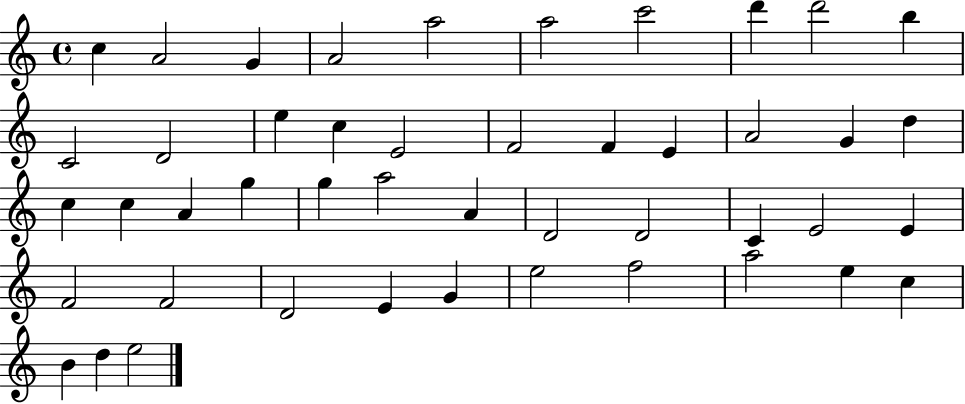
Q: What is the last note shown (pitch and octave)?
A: E5